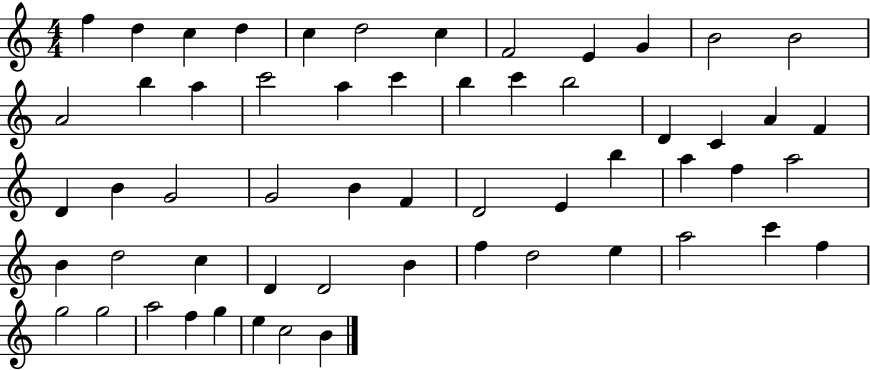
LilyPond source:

{
  \clef treble
  \numericTimeSignature
  \time 4/4
  \key c \major
  f''4 d''4 c''4 d''4 | c''4 d''2 c''4 | f'2 e'4 g'4 | b'2 b'2 | \break a'2 b''4 a''4 | c'''2 a''4 c'''4 | b''4 c'''4 b''2 | d'4 c'4 a'4 f'4 | \break d'4 b'4 g'2 | g'2 b'4 f'4 | d'2 e'4 b''4 | a''4 f''4 a''2 | \break b'4 d''2 c''4 | d'4 d'2 b'4 | f''4 d''2 e''4 | a''2 c'''4 f''4 | \break g''2 g''2 | a''2 f''4 g''4 | e''4 c''2 b'4 | \bar "|."
}